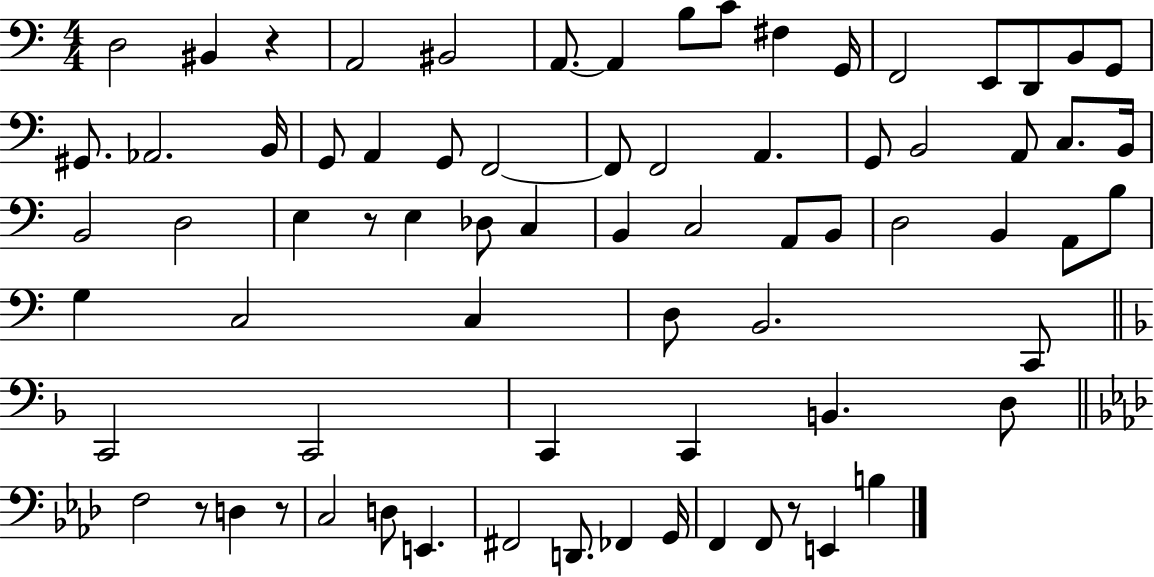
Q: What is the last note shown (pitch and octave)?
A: B3